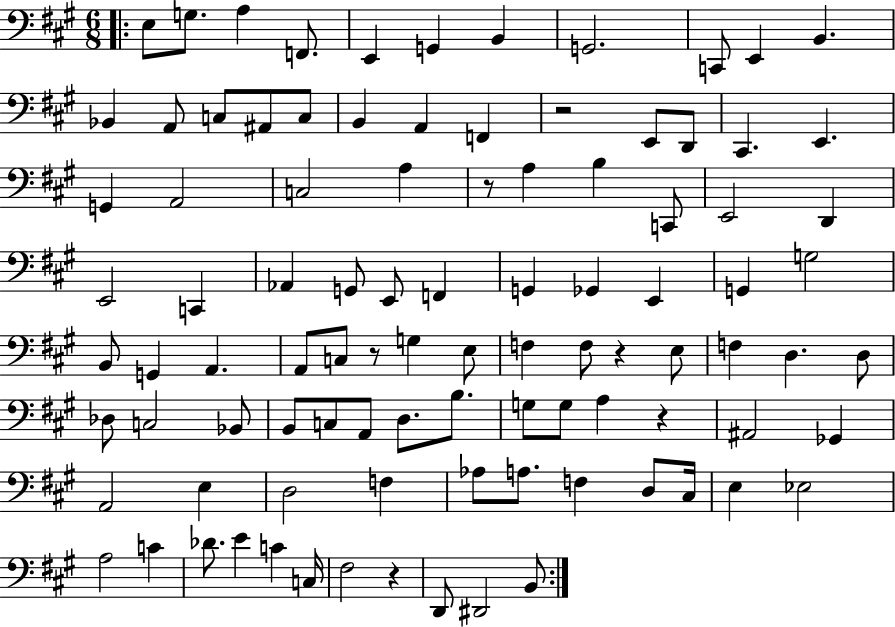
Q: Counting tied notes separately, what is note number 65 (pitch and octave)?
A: G3